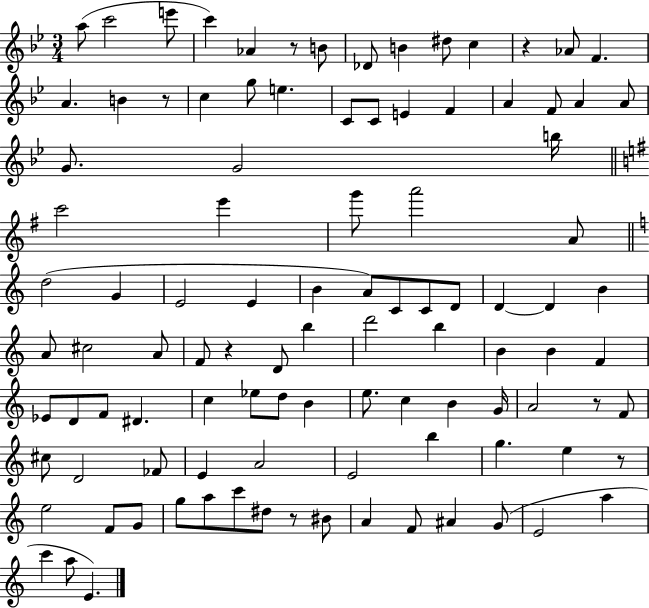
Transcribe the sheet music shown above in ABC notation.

X:1
T:
M:3/4
L:1/8
K:Bb
(a c'4 =e' | c'2) _A2 z =B | _D =B2 ^d c2 | z2 _A F3 |
A3 =B2 z | c2 g =e3 | C C =E2 F2 | A2 F A2 A |
G3/2 G4 =b/2 ||
K:Em
c'4 e'2 | g' a'4 A ||
K:Am
(d4 G2 | E4 E2 | B2 A) C C D | D2- D2 B2 |
A ^c4 A | F z2 D b2 | d'4 b2 | B2 B2 F2 |
_E D F ^D3 | c2 _e d B2 | e3/2 c2 B2 G/2 | A4 z F |
^c D4 _F | E2 A4 | E4 b2 | g3 e2 z |
e4 F G | g a c' ^d z ^B | A2 F ^A2 (G | E4 a2 |
c'2 a E3) |]